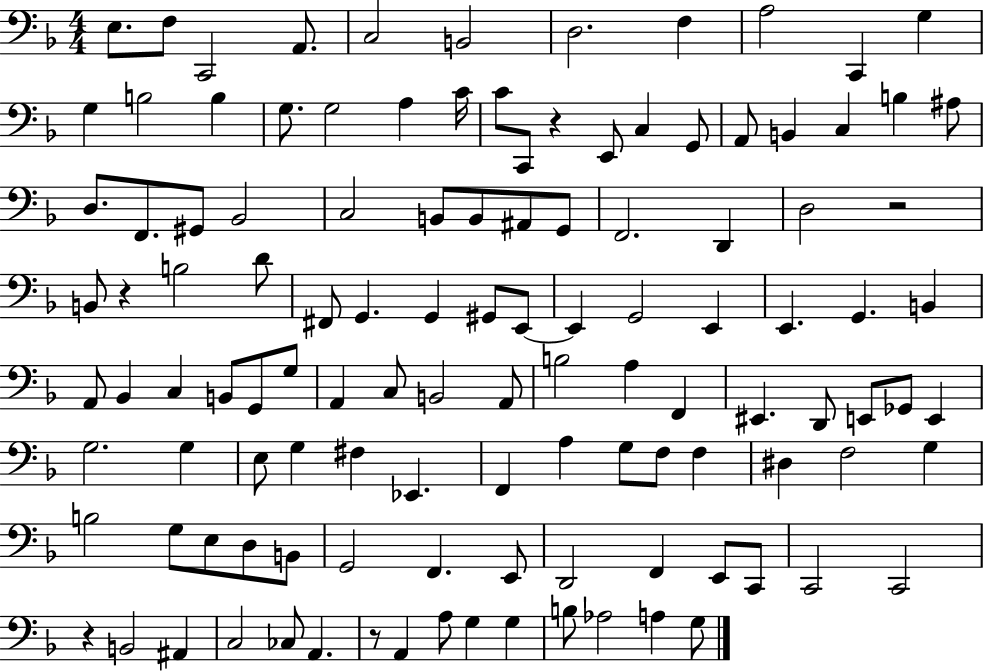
X:1
T:
M:4/4
L:1/8
K:F clef=bass
E,3/2 F, C,,4 A,,3/2 | C,4 =B,,4 | D,6 F,2 | A,4 C,,2 G,2 |
G,2 =B,4 =B,2 | G,3/2 G,4 A,2 C/2 | C C,, z2 E,, C,2 G,, | A,, =B,,2 C,2 =B,2 ^A, |
D,3/2 F,,3/2 ^G,, B,,4 | C,4 =B,, =B,, ^A,, G,, | F,,6 D,,2 | D,4 z4 |
=B,, z2 =B,4 D | ^F,, G,,3 G,,2 ^G,, E,,- | E,,2 G,,4 E,,2 | E,,3 G,,3 =B,,2 |
A,, B,,2 C,2 =B,, G,, G, | A,,2 C, =B,,4 A,, | =B,4 A,2 F,,2 | ^E,,3 D,, =E,, _G,, =E,,2 |
G,6 G,2 | E, G,2 ^F,2 _E,,3 | F,,2 A,2 G, F, F,2 | ^D,2 F,4 G,2 |
=B,4 G, E, D, =B,, | G,,4 F,,3 E,, | D,,4 F,,2 E,, C,, | C,,4 C,,4 |
z2 =B,,4 ^A,,2 | C,4 _C, A,,3 | z A,,2 A, G,2 G,2 | =B, _A,4 =A,2 G, |]